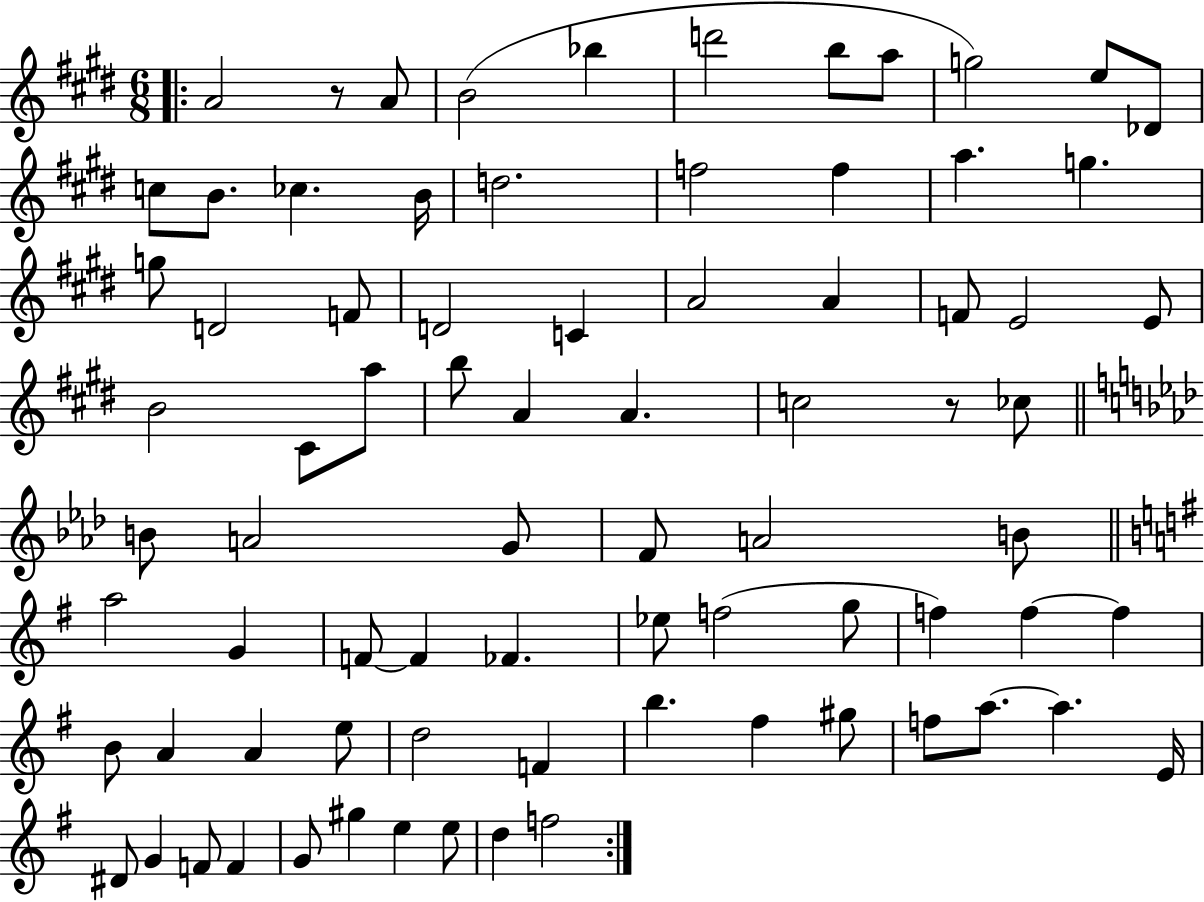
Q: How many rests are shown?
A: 2